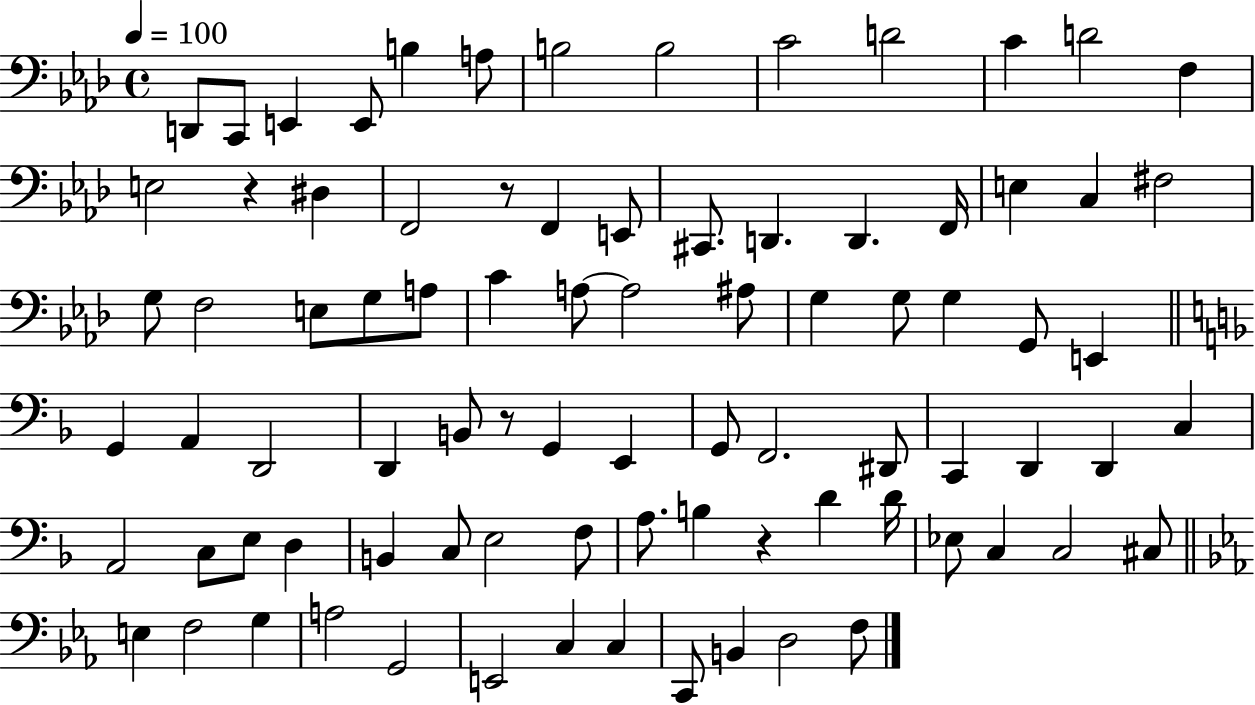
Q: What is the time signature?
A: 4/4